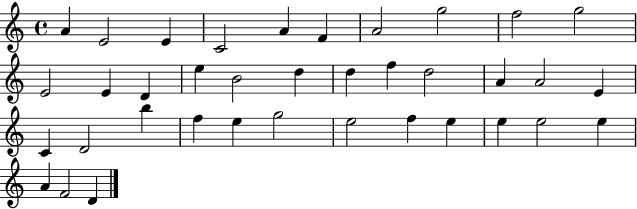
X:1
T:
M:C
L:1/8
K:C
A2 E4 E2 | C4 A2 F2 | A4 g4 | f4 g4 |
E4 E2 D2 | e2 B4 d2 | d2 f2 d4 | A2 A4 E2 |
C2 D4 b2 | f2 e2 g4 | e4 f2 e2 | e2 e4 e2 |
A2 F4 D2 |]